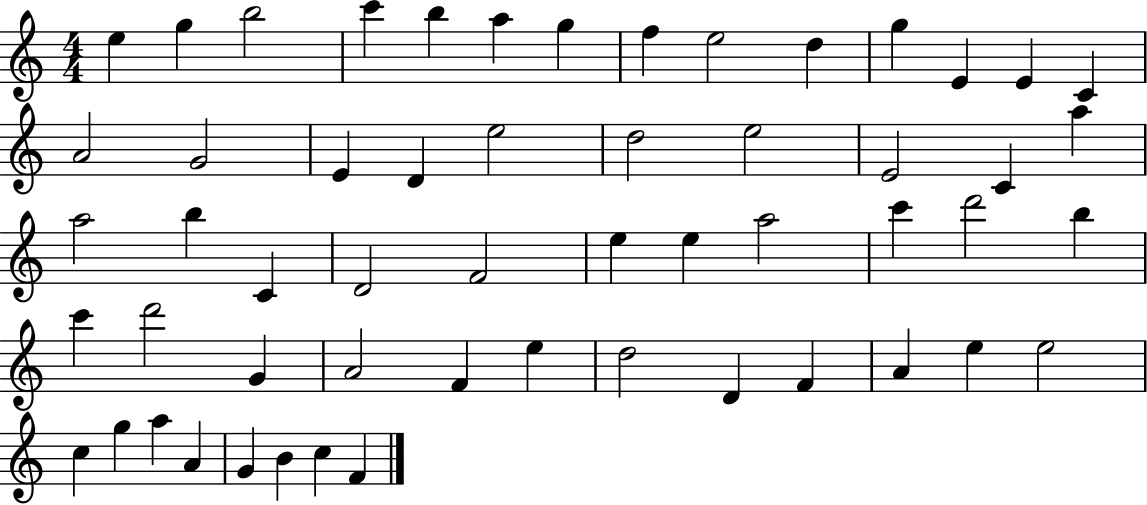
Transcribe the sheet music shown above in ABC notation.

X:1
T:
M:4/4
L:1/8
K:C
e2 g2 b4 | c'2 b2 a2 g2 | f2 e4 d2 | g2 E2 E2 C2 |
A4 G4 | E2 D2 e4 | d4 e4 | E4 C2 a2 |
a4 b2 C2 | D4 F4 | e2 e2 a4 | c'2 d'4 b2 |
c'2 d'4 G2 | A4 F2 e2 | d4 D2 F2 | A2 e2 e4 |
c2 g2 a2 A2 | G2 B2 c2 F2 |]